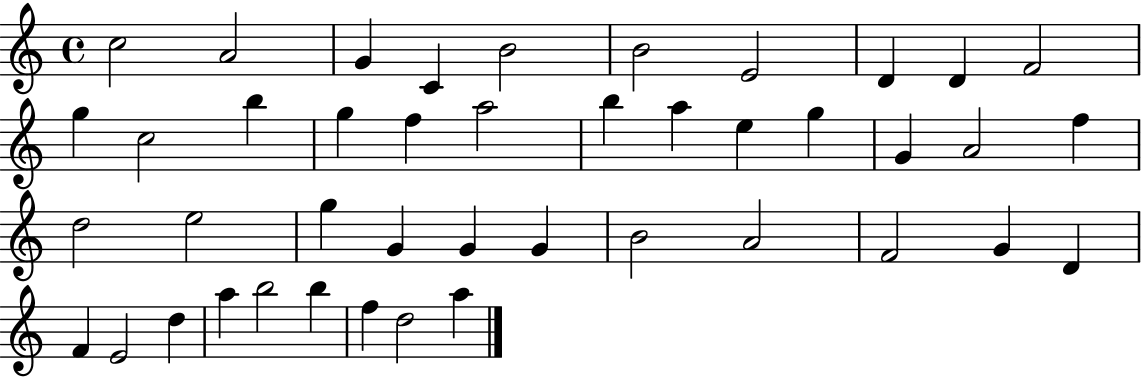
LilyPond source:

{
  \clef treble
  \time 4/4
  \defaultTimeSignature
  \key c \major
  c''2 a'2 | g'4 c'4 b'2 | b'2 e'2 | d'4 d'4 f'2 | \break g''4 c''2 b''4 | g''4 f''4 a''2 | b''4 a''4 e''4 g''4 | g'4 a'2 f''4 | \break d''2 e''2 | g''4 g'4 g'4 g'4 | b'2 a'2 | f'2 g'4 d'4 | \break f'4 e'2 d''4 | a''4 b''2 b''4 | f''4 d''2 a''4 | \bar "|."
}